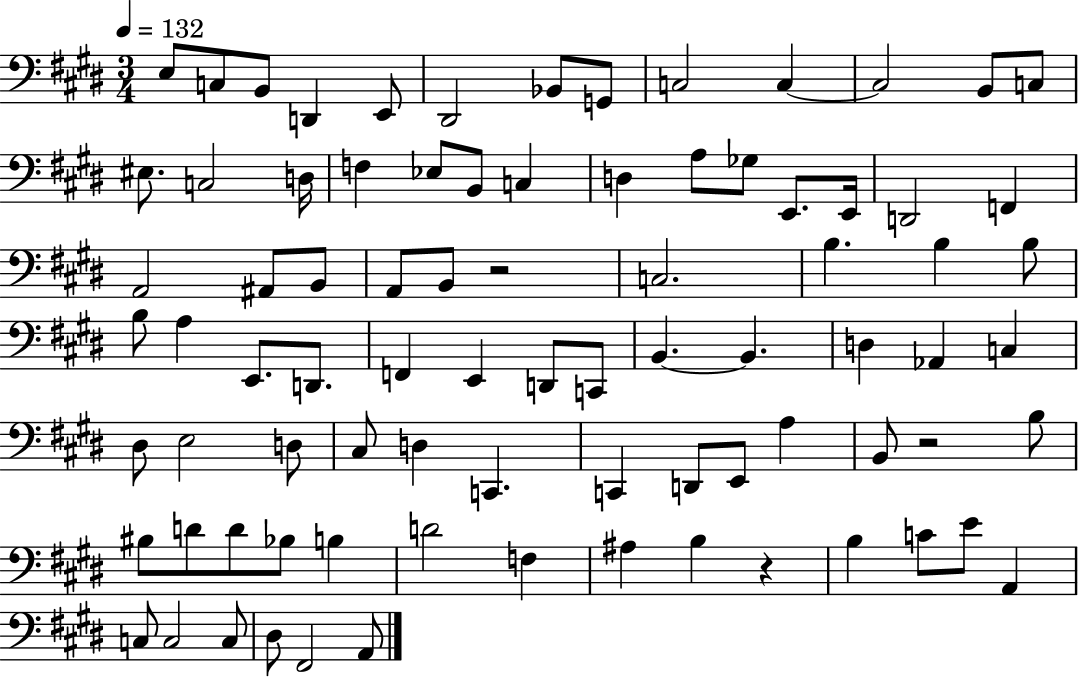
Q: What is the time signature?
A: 3/4